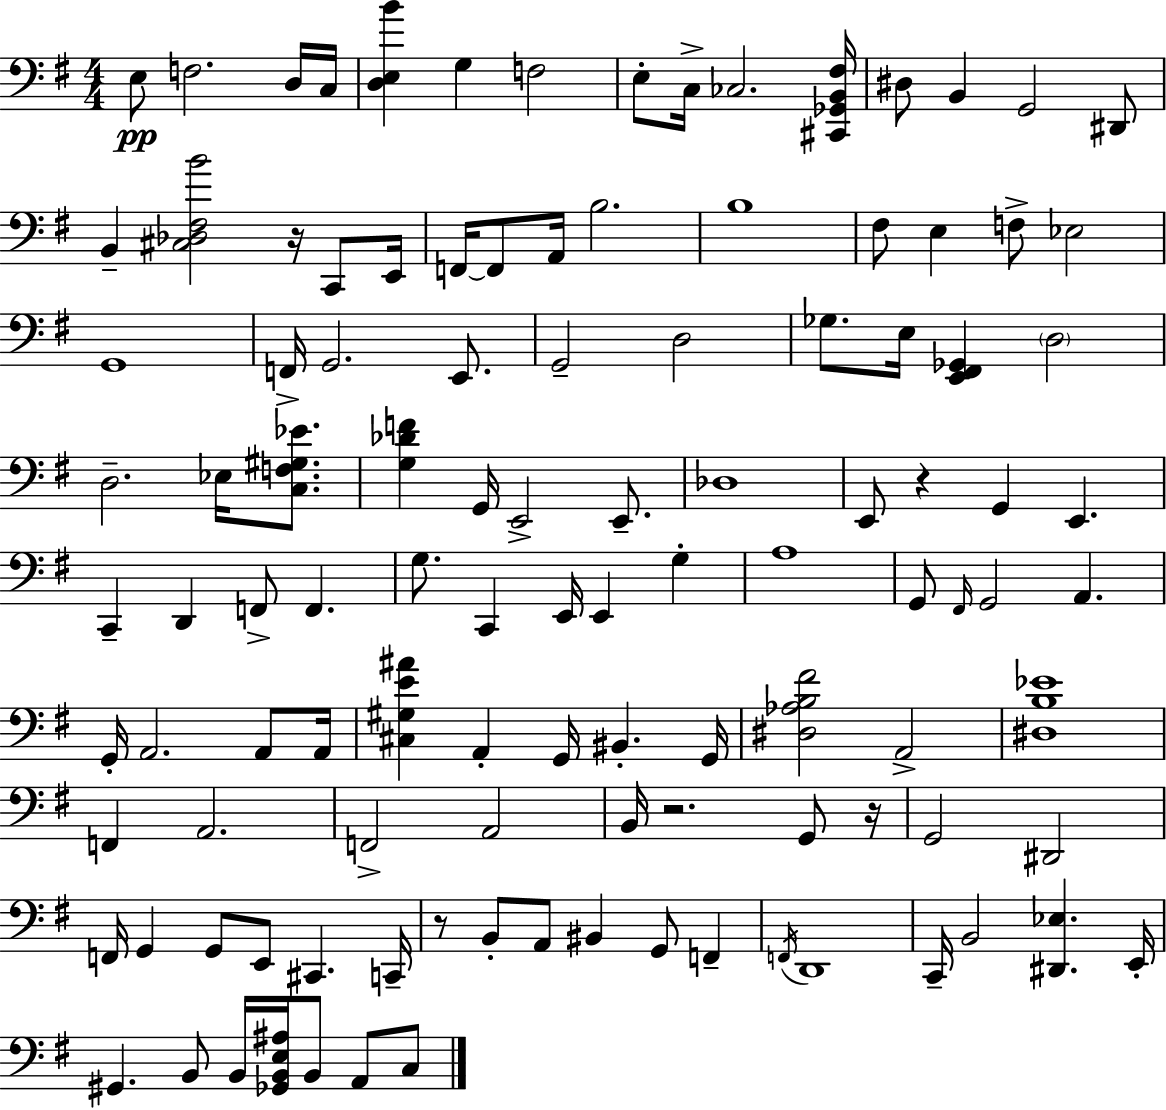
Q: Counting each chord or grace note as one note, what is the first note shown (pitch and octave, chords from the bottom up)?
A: E3